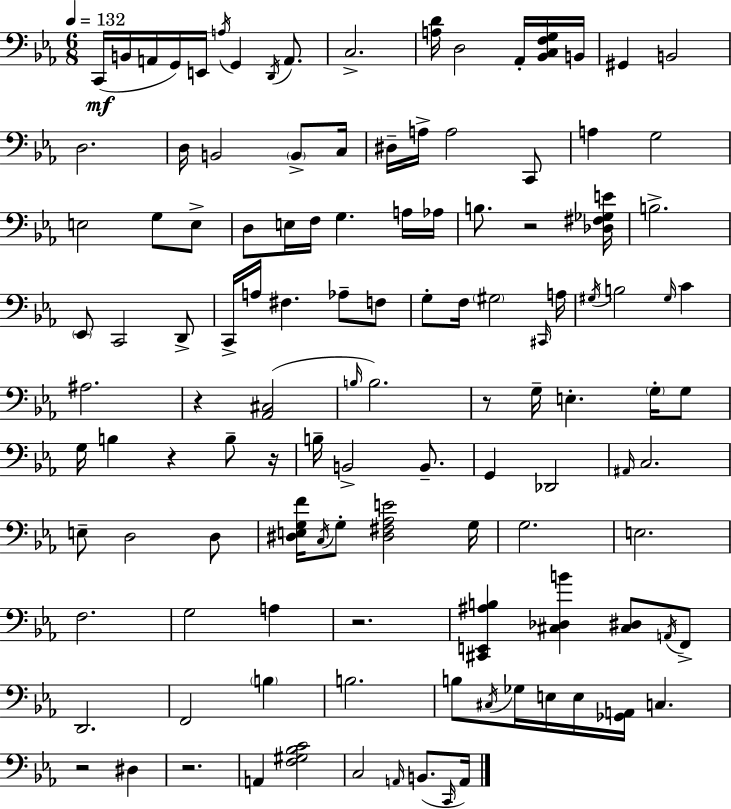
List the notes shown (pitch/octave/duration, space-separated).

C2/s B2/s A2/s G2/s E2/s {A3/s} G2/q {D2/s} A2/e. C3/h. [A3,D4]/s D3/h Ab2/s [Bb2,C3,F3,G3]/s B2/s G#2/q B2/h D3/h. D3/s B2/h B2/e C3/s D#3/s A3/s A3/h C2/e A3/q G3/h E3/h G3/e E3/e D3/e E3/s F3/s G3/q. A3/s Ab3/s B3/e. R/h [Db3,F#3,Gb3,E4]/s B3/h. Eb2/e C2/h D2/e C2/s A3/s F#3/q. Ab3/e F3/e G3/e F3/s G#3/h {C#2/s} A3/s {G#3/s} B3/h {G#3/s} C4/q A#3/h. R/q [Ab2,C#3]/h {B3/s} B3/h. R/e G3/s E3/q. G3/s G3/e G3/s B3/q R/q B3/e R/s B3/s B2/h B2/e. G2/q Db2/h {A#2/s} C3/h. E3/e D3/h D3/e [D#3,E3,G3,F4]/s {C3/s} G3/e [D#3,F#3,Ab3,E4]/h G3/s G3/h. E3/h. F3/h. G3/h A3/q R/h. [C#2,E2,A#3,B3]/q [C#3,Db3,B4]/q [C#3,D#3]/e {A2/s} F2/e D2/h. F2/h B3/q B3/h. B3/e {C#3/s} Gb3/s E3/s E3/s [Gb2,A2]/s C3/q. R/h D#3/q R/h. A2/q [F3,G#3,Bb3,C4]/h C3/h {A2/s} B2/e. {C2/s} A2/s